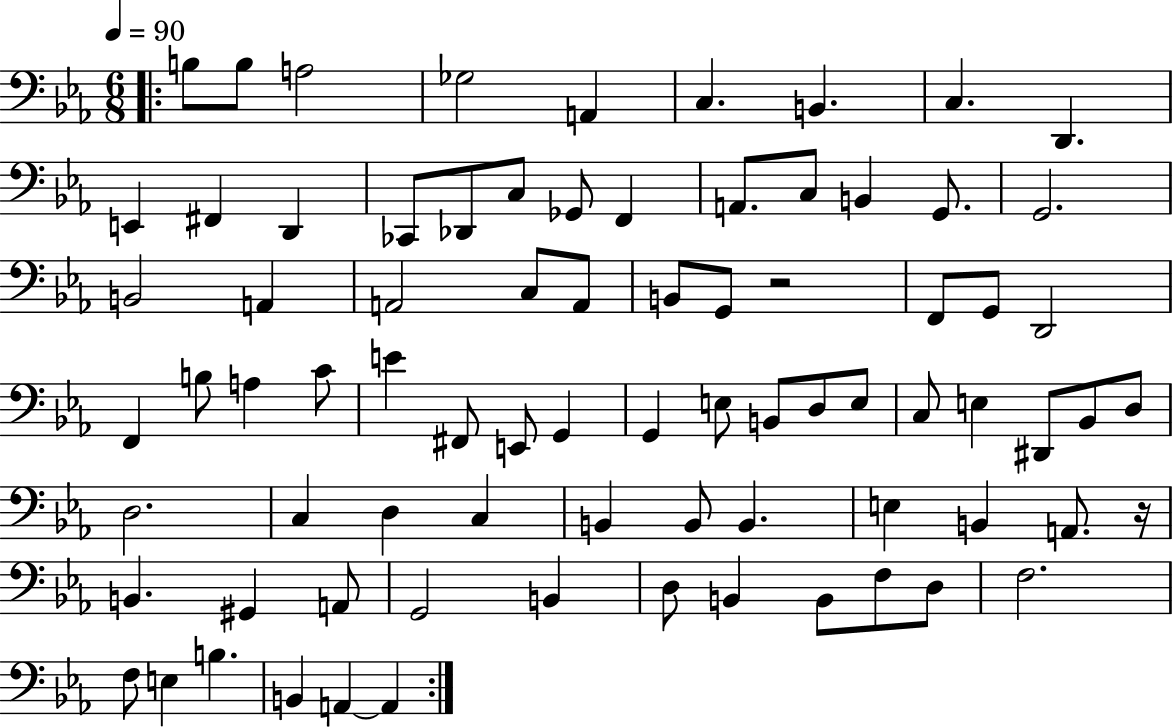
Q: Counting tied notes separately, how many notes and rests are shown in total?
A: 79